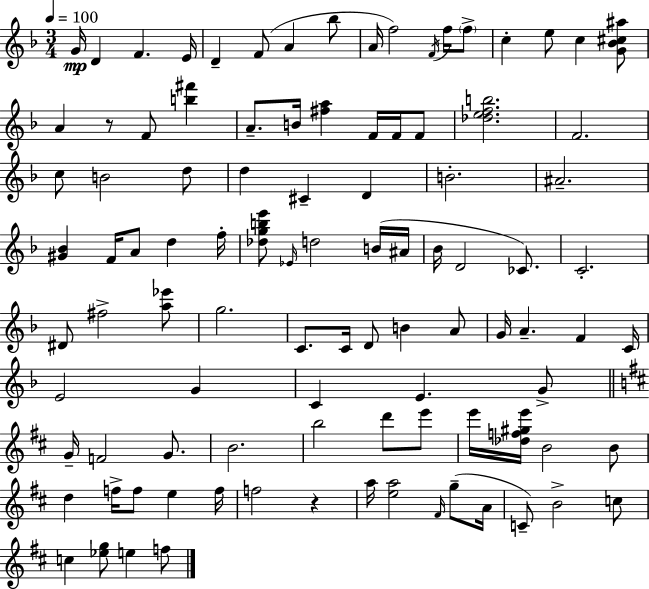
{
  \clef treble
  \numericTimeSignature
  \time 3/4
  \key f \major
  \tempo 4 = 100
  g'16\mp d'4 f'4. e'16 | d'4-- f'8( a'4 bes''8 | a'16 f''2) \acciaccatura { f'16 } f''16 \parenthesize f''8-> | c''4-. e''8 c''4 <g' bes' cis'' ais''>8 | \break a'4 r8 f'8 <b'' fis'''>4 | a'8.-- b'16 <fis'' a''>4 f'16 f'16 f'8 | <des'' e'' f'' b''>2. | f'2. | \break c''8 b'2 d''8 | d''4 cis'4-- d'4 | b'2.-. | ais'2.-- | \break <gis' bes'>4 f'16 a'8 d''4 f''16-. | <des'' g'' b'' e'''>8 \grace { ees'16 } d''2 b'16( ais'16 | bes'16 d'2 ces'8.) | c'2.-. | \break dis'8 fis''2-> <a'' ees'''>8 | g''2. | c'8. c'16 d'8 b'4 a'8 | g'16 a'4.-- f'4 c'16 | \break e'2 g'4 | c'4 e'4. g'8-> | \bar "||" \break \key b \minor g'16-- f'2 g'8. | b'2. | b''2 d'''8 e'''8 | e'''16 <des'' f'' gis'' e'''>16 b'2 b'8 | \break d''4 f''16-> f''8 e''4 f''16 | f''2 r4 | a''16 <e'' a''>2 \grace { fis'16 }( g''8-- a'16 | c'8--) b'2-> c''8 | \break c''4 <ees'' g''>8 e''4 f''8 | \bar "|."
}